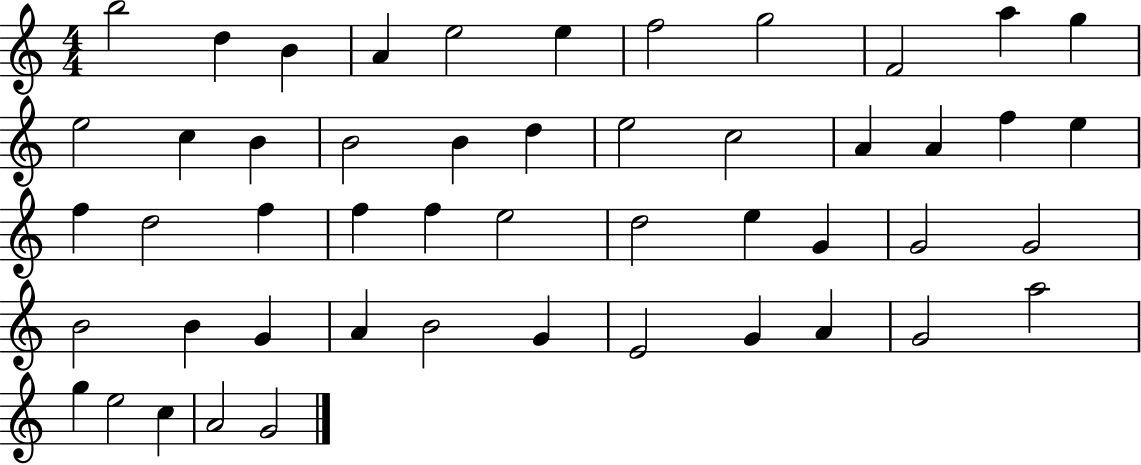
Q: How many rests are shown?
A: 0